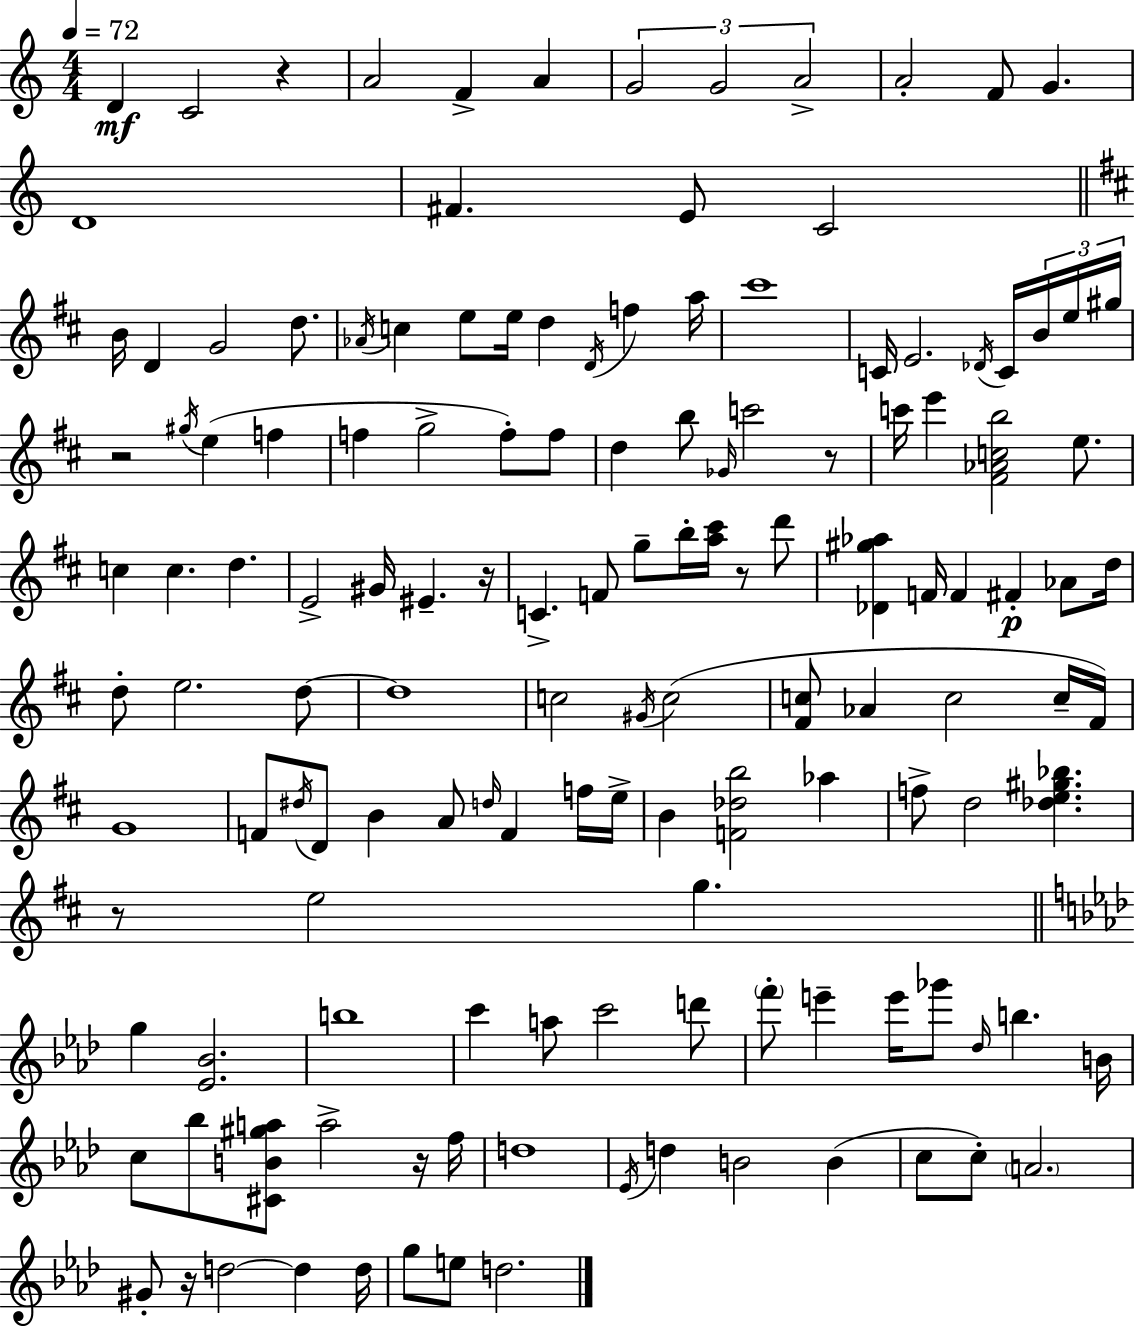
D4/q C4/h R/q A4/h F4/q A4/q 3(G4/h G4/h A4/h) A4/h F4/e G4/q. D4/w F#4/q. E4/e C4/h B4/s D4/q G4/h D5/e. {Ab4/s} C5/q E5/e E5/s D5/q {D4/s} F5/q A5/s C#6/w C4/s E4/h. {Db4/s} C4/s 3(B4/s E5/s G#5/s) R/h {G#5/s} E5/q F5/q F5/q G5/h F5/e F5/e D5/q B5/e {Gb4/s} C6/h R/e C6/s E6/q [F#4,Ab4,C5,B5]/h E5/e. C5/q C5/q. D5/q. E4/h G#4/s E#4/q. R/s C4/q. F4/e G5/e B5/s [A5,C#6]/s R/e D6/e [Db4,G#5,Ab5]/q F4/s F4/q F#4/q Ab4/e D5/s D5/e E5/h. D5/e D5/w C5/h {G#4/s} C5/h [F#4,C5]/e Ab4/q C5/h C5/s F#4/s G4/w F4/e {D#5/s} D4/e B4/q A4/e {D5/s} F4/q F5/s E5/s B4/q [F4,Db5,B5]/h Ab5/q F5/e D5/h [Db5,E5,G#5,Bb5]/q. R/e E5/h G5/q. G5/q [Eb4,Bb4]/h. B5/w C6/q A5/e C6/h D6/e F6/e E6/q E6/s Gb6/e {Db5/s} B5/q. B4/s C5/e Bb5/e [C#4,B4,G#5,A5]/e A5/h R/s F5/s D5/w {Eb4/s} D5/q B4/h B4/q C5/e C5/e A4/h. G#4/e R/s D5/h D5/q D5/s G5/e E5/e D5/h.